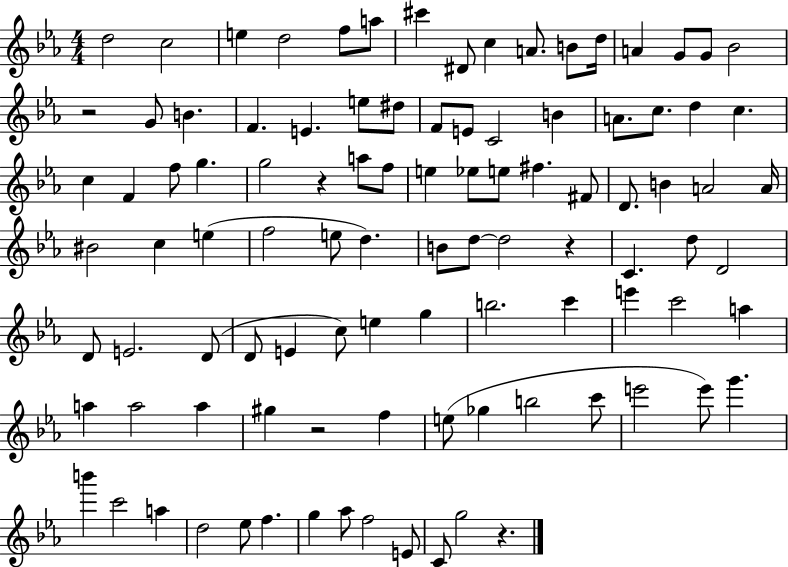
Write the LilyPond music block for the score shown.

{
  \clef treble
  \numericTimeSignature
  \time 4/4
  \key ees \major
  d''2 c''2 | e''4 d''2 f''8 a''8 | cis'''4 dis'8 c''4 a'8. b'8 d''16 | a'4 g'8 g'8 bes'2 | \break r2 g'8 b'4. | f'4. e'4. e''8 dis''8 | f'8 e'8 c'2 b'4 | a'8. c''8. d''4 c''4. | \break c''4 f'4 f''8 g''4. | g''2 r4 a''8 f''8 | e''4 ees''8 e''8 fis''4. fis'8 | d'8. b'4 a'2 a'16 | \break bis'2 c''4 e''4( | f''2 e''8 d''4.) | b'8 d''8~ d''2 r4 | c'4. d''8 d'2 | \break d'8 e'2. d'8( | d'8 e'4 c''8) e''4 g''4 | b''2. c'''4 | e'''4 c'''2 a''4 | \break a''4 a''2 a''4 | gis''4 r2 f''4 | e''8( ges''4 b''2 c'''8 | e'''2 e'''8) g'''4. | \break b'''4 c'''2 a''4 | d''2 ees''8 f''4. | g''4 aes''8 f''2 e'8 | c'8 g''2 r4. | \break \bar "|."
}